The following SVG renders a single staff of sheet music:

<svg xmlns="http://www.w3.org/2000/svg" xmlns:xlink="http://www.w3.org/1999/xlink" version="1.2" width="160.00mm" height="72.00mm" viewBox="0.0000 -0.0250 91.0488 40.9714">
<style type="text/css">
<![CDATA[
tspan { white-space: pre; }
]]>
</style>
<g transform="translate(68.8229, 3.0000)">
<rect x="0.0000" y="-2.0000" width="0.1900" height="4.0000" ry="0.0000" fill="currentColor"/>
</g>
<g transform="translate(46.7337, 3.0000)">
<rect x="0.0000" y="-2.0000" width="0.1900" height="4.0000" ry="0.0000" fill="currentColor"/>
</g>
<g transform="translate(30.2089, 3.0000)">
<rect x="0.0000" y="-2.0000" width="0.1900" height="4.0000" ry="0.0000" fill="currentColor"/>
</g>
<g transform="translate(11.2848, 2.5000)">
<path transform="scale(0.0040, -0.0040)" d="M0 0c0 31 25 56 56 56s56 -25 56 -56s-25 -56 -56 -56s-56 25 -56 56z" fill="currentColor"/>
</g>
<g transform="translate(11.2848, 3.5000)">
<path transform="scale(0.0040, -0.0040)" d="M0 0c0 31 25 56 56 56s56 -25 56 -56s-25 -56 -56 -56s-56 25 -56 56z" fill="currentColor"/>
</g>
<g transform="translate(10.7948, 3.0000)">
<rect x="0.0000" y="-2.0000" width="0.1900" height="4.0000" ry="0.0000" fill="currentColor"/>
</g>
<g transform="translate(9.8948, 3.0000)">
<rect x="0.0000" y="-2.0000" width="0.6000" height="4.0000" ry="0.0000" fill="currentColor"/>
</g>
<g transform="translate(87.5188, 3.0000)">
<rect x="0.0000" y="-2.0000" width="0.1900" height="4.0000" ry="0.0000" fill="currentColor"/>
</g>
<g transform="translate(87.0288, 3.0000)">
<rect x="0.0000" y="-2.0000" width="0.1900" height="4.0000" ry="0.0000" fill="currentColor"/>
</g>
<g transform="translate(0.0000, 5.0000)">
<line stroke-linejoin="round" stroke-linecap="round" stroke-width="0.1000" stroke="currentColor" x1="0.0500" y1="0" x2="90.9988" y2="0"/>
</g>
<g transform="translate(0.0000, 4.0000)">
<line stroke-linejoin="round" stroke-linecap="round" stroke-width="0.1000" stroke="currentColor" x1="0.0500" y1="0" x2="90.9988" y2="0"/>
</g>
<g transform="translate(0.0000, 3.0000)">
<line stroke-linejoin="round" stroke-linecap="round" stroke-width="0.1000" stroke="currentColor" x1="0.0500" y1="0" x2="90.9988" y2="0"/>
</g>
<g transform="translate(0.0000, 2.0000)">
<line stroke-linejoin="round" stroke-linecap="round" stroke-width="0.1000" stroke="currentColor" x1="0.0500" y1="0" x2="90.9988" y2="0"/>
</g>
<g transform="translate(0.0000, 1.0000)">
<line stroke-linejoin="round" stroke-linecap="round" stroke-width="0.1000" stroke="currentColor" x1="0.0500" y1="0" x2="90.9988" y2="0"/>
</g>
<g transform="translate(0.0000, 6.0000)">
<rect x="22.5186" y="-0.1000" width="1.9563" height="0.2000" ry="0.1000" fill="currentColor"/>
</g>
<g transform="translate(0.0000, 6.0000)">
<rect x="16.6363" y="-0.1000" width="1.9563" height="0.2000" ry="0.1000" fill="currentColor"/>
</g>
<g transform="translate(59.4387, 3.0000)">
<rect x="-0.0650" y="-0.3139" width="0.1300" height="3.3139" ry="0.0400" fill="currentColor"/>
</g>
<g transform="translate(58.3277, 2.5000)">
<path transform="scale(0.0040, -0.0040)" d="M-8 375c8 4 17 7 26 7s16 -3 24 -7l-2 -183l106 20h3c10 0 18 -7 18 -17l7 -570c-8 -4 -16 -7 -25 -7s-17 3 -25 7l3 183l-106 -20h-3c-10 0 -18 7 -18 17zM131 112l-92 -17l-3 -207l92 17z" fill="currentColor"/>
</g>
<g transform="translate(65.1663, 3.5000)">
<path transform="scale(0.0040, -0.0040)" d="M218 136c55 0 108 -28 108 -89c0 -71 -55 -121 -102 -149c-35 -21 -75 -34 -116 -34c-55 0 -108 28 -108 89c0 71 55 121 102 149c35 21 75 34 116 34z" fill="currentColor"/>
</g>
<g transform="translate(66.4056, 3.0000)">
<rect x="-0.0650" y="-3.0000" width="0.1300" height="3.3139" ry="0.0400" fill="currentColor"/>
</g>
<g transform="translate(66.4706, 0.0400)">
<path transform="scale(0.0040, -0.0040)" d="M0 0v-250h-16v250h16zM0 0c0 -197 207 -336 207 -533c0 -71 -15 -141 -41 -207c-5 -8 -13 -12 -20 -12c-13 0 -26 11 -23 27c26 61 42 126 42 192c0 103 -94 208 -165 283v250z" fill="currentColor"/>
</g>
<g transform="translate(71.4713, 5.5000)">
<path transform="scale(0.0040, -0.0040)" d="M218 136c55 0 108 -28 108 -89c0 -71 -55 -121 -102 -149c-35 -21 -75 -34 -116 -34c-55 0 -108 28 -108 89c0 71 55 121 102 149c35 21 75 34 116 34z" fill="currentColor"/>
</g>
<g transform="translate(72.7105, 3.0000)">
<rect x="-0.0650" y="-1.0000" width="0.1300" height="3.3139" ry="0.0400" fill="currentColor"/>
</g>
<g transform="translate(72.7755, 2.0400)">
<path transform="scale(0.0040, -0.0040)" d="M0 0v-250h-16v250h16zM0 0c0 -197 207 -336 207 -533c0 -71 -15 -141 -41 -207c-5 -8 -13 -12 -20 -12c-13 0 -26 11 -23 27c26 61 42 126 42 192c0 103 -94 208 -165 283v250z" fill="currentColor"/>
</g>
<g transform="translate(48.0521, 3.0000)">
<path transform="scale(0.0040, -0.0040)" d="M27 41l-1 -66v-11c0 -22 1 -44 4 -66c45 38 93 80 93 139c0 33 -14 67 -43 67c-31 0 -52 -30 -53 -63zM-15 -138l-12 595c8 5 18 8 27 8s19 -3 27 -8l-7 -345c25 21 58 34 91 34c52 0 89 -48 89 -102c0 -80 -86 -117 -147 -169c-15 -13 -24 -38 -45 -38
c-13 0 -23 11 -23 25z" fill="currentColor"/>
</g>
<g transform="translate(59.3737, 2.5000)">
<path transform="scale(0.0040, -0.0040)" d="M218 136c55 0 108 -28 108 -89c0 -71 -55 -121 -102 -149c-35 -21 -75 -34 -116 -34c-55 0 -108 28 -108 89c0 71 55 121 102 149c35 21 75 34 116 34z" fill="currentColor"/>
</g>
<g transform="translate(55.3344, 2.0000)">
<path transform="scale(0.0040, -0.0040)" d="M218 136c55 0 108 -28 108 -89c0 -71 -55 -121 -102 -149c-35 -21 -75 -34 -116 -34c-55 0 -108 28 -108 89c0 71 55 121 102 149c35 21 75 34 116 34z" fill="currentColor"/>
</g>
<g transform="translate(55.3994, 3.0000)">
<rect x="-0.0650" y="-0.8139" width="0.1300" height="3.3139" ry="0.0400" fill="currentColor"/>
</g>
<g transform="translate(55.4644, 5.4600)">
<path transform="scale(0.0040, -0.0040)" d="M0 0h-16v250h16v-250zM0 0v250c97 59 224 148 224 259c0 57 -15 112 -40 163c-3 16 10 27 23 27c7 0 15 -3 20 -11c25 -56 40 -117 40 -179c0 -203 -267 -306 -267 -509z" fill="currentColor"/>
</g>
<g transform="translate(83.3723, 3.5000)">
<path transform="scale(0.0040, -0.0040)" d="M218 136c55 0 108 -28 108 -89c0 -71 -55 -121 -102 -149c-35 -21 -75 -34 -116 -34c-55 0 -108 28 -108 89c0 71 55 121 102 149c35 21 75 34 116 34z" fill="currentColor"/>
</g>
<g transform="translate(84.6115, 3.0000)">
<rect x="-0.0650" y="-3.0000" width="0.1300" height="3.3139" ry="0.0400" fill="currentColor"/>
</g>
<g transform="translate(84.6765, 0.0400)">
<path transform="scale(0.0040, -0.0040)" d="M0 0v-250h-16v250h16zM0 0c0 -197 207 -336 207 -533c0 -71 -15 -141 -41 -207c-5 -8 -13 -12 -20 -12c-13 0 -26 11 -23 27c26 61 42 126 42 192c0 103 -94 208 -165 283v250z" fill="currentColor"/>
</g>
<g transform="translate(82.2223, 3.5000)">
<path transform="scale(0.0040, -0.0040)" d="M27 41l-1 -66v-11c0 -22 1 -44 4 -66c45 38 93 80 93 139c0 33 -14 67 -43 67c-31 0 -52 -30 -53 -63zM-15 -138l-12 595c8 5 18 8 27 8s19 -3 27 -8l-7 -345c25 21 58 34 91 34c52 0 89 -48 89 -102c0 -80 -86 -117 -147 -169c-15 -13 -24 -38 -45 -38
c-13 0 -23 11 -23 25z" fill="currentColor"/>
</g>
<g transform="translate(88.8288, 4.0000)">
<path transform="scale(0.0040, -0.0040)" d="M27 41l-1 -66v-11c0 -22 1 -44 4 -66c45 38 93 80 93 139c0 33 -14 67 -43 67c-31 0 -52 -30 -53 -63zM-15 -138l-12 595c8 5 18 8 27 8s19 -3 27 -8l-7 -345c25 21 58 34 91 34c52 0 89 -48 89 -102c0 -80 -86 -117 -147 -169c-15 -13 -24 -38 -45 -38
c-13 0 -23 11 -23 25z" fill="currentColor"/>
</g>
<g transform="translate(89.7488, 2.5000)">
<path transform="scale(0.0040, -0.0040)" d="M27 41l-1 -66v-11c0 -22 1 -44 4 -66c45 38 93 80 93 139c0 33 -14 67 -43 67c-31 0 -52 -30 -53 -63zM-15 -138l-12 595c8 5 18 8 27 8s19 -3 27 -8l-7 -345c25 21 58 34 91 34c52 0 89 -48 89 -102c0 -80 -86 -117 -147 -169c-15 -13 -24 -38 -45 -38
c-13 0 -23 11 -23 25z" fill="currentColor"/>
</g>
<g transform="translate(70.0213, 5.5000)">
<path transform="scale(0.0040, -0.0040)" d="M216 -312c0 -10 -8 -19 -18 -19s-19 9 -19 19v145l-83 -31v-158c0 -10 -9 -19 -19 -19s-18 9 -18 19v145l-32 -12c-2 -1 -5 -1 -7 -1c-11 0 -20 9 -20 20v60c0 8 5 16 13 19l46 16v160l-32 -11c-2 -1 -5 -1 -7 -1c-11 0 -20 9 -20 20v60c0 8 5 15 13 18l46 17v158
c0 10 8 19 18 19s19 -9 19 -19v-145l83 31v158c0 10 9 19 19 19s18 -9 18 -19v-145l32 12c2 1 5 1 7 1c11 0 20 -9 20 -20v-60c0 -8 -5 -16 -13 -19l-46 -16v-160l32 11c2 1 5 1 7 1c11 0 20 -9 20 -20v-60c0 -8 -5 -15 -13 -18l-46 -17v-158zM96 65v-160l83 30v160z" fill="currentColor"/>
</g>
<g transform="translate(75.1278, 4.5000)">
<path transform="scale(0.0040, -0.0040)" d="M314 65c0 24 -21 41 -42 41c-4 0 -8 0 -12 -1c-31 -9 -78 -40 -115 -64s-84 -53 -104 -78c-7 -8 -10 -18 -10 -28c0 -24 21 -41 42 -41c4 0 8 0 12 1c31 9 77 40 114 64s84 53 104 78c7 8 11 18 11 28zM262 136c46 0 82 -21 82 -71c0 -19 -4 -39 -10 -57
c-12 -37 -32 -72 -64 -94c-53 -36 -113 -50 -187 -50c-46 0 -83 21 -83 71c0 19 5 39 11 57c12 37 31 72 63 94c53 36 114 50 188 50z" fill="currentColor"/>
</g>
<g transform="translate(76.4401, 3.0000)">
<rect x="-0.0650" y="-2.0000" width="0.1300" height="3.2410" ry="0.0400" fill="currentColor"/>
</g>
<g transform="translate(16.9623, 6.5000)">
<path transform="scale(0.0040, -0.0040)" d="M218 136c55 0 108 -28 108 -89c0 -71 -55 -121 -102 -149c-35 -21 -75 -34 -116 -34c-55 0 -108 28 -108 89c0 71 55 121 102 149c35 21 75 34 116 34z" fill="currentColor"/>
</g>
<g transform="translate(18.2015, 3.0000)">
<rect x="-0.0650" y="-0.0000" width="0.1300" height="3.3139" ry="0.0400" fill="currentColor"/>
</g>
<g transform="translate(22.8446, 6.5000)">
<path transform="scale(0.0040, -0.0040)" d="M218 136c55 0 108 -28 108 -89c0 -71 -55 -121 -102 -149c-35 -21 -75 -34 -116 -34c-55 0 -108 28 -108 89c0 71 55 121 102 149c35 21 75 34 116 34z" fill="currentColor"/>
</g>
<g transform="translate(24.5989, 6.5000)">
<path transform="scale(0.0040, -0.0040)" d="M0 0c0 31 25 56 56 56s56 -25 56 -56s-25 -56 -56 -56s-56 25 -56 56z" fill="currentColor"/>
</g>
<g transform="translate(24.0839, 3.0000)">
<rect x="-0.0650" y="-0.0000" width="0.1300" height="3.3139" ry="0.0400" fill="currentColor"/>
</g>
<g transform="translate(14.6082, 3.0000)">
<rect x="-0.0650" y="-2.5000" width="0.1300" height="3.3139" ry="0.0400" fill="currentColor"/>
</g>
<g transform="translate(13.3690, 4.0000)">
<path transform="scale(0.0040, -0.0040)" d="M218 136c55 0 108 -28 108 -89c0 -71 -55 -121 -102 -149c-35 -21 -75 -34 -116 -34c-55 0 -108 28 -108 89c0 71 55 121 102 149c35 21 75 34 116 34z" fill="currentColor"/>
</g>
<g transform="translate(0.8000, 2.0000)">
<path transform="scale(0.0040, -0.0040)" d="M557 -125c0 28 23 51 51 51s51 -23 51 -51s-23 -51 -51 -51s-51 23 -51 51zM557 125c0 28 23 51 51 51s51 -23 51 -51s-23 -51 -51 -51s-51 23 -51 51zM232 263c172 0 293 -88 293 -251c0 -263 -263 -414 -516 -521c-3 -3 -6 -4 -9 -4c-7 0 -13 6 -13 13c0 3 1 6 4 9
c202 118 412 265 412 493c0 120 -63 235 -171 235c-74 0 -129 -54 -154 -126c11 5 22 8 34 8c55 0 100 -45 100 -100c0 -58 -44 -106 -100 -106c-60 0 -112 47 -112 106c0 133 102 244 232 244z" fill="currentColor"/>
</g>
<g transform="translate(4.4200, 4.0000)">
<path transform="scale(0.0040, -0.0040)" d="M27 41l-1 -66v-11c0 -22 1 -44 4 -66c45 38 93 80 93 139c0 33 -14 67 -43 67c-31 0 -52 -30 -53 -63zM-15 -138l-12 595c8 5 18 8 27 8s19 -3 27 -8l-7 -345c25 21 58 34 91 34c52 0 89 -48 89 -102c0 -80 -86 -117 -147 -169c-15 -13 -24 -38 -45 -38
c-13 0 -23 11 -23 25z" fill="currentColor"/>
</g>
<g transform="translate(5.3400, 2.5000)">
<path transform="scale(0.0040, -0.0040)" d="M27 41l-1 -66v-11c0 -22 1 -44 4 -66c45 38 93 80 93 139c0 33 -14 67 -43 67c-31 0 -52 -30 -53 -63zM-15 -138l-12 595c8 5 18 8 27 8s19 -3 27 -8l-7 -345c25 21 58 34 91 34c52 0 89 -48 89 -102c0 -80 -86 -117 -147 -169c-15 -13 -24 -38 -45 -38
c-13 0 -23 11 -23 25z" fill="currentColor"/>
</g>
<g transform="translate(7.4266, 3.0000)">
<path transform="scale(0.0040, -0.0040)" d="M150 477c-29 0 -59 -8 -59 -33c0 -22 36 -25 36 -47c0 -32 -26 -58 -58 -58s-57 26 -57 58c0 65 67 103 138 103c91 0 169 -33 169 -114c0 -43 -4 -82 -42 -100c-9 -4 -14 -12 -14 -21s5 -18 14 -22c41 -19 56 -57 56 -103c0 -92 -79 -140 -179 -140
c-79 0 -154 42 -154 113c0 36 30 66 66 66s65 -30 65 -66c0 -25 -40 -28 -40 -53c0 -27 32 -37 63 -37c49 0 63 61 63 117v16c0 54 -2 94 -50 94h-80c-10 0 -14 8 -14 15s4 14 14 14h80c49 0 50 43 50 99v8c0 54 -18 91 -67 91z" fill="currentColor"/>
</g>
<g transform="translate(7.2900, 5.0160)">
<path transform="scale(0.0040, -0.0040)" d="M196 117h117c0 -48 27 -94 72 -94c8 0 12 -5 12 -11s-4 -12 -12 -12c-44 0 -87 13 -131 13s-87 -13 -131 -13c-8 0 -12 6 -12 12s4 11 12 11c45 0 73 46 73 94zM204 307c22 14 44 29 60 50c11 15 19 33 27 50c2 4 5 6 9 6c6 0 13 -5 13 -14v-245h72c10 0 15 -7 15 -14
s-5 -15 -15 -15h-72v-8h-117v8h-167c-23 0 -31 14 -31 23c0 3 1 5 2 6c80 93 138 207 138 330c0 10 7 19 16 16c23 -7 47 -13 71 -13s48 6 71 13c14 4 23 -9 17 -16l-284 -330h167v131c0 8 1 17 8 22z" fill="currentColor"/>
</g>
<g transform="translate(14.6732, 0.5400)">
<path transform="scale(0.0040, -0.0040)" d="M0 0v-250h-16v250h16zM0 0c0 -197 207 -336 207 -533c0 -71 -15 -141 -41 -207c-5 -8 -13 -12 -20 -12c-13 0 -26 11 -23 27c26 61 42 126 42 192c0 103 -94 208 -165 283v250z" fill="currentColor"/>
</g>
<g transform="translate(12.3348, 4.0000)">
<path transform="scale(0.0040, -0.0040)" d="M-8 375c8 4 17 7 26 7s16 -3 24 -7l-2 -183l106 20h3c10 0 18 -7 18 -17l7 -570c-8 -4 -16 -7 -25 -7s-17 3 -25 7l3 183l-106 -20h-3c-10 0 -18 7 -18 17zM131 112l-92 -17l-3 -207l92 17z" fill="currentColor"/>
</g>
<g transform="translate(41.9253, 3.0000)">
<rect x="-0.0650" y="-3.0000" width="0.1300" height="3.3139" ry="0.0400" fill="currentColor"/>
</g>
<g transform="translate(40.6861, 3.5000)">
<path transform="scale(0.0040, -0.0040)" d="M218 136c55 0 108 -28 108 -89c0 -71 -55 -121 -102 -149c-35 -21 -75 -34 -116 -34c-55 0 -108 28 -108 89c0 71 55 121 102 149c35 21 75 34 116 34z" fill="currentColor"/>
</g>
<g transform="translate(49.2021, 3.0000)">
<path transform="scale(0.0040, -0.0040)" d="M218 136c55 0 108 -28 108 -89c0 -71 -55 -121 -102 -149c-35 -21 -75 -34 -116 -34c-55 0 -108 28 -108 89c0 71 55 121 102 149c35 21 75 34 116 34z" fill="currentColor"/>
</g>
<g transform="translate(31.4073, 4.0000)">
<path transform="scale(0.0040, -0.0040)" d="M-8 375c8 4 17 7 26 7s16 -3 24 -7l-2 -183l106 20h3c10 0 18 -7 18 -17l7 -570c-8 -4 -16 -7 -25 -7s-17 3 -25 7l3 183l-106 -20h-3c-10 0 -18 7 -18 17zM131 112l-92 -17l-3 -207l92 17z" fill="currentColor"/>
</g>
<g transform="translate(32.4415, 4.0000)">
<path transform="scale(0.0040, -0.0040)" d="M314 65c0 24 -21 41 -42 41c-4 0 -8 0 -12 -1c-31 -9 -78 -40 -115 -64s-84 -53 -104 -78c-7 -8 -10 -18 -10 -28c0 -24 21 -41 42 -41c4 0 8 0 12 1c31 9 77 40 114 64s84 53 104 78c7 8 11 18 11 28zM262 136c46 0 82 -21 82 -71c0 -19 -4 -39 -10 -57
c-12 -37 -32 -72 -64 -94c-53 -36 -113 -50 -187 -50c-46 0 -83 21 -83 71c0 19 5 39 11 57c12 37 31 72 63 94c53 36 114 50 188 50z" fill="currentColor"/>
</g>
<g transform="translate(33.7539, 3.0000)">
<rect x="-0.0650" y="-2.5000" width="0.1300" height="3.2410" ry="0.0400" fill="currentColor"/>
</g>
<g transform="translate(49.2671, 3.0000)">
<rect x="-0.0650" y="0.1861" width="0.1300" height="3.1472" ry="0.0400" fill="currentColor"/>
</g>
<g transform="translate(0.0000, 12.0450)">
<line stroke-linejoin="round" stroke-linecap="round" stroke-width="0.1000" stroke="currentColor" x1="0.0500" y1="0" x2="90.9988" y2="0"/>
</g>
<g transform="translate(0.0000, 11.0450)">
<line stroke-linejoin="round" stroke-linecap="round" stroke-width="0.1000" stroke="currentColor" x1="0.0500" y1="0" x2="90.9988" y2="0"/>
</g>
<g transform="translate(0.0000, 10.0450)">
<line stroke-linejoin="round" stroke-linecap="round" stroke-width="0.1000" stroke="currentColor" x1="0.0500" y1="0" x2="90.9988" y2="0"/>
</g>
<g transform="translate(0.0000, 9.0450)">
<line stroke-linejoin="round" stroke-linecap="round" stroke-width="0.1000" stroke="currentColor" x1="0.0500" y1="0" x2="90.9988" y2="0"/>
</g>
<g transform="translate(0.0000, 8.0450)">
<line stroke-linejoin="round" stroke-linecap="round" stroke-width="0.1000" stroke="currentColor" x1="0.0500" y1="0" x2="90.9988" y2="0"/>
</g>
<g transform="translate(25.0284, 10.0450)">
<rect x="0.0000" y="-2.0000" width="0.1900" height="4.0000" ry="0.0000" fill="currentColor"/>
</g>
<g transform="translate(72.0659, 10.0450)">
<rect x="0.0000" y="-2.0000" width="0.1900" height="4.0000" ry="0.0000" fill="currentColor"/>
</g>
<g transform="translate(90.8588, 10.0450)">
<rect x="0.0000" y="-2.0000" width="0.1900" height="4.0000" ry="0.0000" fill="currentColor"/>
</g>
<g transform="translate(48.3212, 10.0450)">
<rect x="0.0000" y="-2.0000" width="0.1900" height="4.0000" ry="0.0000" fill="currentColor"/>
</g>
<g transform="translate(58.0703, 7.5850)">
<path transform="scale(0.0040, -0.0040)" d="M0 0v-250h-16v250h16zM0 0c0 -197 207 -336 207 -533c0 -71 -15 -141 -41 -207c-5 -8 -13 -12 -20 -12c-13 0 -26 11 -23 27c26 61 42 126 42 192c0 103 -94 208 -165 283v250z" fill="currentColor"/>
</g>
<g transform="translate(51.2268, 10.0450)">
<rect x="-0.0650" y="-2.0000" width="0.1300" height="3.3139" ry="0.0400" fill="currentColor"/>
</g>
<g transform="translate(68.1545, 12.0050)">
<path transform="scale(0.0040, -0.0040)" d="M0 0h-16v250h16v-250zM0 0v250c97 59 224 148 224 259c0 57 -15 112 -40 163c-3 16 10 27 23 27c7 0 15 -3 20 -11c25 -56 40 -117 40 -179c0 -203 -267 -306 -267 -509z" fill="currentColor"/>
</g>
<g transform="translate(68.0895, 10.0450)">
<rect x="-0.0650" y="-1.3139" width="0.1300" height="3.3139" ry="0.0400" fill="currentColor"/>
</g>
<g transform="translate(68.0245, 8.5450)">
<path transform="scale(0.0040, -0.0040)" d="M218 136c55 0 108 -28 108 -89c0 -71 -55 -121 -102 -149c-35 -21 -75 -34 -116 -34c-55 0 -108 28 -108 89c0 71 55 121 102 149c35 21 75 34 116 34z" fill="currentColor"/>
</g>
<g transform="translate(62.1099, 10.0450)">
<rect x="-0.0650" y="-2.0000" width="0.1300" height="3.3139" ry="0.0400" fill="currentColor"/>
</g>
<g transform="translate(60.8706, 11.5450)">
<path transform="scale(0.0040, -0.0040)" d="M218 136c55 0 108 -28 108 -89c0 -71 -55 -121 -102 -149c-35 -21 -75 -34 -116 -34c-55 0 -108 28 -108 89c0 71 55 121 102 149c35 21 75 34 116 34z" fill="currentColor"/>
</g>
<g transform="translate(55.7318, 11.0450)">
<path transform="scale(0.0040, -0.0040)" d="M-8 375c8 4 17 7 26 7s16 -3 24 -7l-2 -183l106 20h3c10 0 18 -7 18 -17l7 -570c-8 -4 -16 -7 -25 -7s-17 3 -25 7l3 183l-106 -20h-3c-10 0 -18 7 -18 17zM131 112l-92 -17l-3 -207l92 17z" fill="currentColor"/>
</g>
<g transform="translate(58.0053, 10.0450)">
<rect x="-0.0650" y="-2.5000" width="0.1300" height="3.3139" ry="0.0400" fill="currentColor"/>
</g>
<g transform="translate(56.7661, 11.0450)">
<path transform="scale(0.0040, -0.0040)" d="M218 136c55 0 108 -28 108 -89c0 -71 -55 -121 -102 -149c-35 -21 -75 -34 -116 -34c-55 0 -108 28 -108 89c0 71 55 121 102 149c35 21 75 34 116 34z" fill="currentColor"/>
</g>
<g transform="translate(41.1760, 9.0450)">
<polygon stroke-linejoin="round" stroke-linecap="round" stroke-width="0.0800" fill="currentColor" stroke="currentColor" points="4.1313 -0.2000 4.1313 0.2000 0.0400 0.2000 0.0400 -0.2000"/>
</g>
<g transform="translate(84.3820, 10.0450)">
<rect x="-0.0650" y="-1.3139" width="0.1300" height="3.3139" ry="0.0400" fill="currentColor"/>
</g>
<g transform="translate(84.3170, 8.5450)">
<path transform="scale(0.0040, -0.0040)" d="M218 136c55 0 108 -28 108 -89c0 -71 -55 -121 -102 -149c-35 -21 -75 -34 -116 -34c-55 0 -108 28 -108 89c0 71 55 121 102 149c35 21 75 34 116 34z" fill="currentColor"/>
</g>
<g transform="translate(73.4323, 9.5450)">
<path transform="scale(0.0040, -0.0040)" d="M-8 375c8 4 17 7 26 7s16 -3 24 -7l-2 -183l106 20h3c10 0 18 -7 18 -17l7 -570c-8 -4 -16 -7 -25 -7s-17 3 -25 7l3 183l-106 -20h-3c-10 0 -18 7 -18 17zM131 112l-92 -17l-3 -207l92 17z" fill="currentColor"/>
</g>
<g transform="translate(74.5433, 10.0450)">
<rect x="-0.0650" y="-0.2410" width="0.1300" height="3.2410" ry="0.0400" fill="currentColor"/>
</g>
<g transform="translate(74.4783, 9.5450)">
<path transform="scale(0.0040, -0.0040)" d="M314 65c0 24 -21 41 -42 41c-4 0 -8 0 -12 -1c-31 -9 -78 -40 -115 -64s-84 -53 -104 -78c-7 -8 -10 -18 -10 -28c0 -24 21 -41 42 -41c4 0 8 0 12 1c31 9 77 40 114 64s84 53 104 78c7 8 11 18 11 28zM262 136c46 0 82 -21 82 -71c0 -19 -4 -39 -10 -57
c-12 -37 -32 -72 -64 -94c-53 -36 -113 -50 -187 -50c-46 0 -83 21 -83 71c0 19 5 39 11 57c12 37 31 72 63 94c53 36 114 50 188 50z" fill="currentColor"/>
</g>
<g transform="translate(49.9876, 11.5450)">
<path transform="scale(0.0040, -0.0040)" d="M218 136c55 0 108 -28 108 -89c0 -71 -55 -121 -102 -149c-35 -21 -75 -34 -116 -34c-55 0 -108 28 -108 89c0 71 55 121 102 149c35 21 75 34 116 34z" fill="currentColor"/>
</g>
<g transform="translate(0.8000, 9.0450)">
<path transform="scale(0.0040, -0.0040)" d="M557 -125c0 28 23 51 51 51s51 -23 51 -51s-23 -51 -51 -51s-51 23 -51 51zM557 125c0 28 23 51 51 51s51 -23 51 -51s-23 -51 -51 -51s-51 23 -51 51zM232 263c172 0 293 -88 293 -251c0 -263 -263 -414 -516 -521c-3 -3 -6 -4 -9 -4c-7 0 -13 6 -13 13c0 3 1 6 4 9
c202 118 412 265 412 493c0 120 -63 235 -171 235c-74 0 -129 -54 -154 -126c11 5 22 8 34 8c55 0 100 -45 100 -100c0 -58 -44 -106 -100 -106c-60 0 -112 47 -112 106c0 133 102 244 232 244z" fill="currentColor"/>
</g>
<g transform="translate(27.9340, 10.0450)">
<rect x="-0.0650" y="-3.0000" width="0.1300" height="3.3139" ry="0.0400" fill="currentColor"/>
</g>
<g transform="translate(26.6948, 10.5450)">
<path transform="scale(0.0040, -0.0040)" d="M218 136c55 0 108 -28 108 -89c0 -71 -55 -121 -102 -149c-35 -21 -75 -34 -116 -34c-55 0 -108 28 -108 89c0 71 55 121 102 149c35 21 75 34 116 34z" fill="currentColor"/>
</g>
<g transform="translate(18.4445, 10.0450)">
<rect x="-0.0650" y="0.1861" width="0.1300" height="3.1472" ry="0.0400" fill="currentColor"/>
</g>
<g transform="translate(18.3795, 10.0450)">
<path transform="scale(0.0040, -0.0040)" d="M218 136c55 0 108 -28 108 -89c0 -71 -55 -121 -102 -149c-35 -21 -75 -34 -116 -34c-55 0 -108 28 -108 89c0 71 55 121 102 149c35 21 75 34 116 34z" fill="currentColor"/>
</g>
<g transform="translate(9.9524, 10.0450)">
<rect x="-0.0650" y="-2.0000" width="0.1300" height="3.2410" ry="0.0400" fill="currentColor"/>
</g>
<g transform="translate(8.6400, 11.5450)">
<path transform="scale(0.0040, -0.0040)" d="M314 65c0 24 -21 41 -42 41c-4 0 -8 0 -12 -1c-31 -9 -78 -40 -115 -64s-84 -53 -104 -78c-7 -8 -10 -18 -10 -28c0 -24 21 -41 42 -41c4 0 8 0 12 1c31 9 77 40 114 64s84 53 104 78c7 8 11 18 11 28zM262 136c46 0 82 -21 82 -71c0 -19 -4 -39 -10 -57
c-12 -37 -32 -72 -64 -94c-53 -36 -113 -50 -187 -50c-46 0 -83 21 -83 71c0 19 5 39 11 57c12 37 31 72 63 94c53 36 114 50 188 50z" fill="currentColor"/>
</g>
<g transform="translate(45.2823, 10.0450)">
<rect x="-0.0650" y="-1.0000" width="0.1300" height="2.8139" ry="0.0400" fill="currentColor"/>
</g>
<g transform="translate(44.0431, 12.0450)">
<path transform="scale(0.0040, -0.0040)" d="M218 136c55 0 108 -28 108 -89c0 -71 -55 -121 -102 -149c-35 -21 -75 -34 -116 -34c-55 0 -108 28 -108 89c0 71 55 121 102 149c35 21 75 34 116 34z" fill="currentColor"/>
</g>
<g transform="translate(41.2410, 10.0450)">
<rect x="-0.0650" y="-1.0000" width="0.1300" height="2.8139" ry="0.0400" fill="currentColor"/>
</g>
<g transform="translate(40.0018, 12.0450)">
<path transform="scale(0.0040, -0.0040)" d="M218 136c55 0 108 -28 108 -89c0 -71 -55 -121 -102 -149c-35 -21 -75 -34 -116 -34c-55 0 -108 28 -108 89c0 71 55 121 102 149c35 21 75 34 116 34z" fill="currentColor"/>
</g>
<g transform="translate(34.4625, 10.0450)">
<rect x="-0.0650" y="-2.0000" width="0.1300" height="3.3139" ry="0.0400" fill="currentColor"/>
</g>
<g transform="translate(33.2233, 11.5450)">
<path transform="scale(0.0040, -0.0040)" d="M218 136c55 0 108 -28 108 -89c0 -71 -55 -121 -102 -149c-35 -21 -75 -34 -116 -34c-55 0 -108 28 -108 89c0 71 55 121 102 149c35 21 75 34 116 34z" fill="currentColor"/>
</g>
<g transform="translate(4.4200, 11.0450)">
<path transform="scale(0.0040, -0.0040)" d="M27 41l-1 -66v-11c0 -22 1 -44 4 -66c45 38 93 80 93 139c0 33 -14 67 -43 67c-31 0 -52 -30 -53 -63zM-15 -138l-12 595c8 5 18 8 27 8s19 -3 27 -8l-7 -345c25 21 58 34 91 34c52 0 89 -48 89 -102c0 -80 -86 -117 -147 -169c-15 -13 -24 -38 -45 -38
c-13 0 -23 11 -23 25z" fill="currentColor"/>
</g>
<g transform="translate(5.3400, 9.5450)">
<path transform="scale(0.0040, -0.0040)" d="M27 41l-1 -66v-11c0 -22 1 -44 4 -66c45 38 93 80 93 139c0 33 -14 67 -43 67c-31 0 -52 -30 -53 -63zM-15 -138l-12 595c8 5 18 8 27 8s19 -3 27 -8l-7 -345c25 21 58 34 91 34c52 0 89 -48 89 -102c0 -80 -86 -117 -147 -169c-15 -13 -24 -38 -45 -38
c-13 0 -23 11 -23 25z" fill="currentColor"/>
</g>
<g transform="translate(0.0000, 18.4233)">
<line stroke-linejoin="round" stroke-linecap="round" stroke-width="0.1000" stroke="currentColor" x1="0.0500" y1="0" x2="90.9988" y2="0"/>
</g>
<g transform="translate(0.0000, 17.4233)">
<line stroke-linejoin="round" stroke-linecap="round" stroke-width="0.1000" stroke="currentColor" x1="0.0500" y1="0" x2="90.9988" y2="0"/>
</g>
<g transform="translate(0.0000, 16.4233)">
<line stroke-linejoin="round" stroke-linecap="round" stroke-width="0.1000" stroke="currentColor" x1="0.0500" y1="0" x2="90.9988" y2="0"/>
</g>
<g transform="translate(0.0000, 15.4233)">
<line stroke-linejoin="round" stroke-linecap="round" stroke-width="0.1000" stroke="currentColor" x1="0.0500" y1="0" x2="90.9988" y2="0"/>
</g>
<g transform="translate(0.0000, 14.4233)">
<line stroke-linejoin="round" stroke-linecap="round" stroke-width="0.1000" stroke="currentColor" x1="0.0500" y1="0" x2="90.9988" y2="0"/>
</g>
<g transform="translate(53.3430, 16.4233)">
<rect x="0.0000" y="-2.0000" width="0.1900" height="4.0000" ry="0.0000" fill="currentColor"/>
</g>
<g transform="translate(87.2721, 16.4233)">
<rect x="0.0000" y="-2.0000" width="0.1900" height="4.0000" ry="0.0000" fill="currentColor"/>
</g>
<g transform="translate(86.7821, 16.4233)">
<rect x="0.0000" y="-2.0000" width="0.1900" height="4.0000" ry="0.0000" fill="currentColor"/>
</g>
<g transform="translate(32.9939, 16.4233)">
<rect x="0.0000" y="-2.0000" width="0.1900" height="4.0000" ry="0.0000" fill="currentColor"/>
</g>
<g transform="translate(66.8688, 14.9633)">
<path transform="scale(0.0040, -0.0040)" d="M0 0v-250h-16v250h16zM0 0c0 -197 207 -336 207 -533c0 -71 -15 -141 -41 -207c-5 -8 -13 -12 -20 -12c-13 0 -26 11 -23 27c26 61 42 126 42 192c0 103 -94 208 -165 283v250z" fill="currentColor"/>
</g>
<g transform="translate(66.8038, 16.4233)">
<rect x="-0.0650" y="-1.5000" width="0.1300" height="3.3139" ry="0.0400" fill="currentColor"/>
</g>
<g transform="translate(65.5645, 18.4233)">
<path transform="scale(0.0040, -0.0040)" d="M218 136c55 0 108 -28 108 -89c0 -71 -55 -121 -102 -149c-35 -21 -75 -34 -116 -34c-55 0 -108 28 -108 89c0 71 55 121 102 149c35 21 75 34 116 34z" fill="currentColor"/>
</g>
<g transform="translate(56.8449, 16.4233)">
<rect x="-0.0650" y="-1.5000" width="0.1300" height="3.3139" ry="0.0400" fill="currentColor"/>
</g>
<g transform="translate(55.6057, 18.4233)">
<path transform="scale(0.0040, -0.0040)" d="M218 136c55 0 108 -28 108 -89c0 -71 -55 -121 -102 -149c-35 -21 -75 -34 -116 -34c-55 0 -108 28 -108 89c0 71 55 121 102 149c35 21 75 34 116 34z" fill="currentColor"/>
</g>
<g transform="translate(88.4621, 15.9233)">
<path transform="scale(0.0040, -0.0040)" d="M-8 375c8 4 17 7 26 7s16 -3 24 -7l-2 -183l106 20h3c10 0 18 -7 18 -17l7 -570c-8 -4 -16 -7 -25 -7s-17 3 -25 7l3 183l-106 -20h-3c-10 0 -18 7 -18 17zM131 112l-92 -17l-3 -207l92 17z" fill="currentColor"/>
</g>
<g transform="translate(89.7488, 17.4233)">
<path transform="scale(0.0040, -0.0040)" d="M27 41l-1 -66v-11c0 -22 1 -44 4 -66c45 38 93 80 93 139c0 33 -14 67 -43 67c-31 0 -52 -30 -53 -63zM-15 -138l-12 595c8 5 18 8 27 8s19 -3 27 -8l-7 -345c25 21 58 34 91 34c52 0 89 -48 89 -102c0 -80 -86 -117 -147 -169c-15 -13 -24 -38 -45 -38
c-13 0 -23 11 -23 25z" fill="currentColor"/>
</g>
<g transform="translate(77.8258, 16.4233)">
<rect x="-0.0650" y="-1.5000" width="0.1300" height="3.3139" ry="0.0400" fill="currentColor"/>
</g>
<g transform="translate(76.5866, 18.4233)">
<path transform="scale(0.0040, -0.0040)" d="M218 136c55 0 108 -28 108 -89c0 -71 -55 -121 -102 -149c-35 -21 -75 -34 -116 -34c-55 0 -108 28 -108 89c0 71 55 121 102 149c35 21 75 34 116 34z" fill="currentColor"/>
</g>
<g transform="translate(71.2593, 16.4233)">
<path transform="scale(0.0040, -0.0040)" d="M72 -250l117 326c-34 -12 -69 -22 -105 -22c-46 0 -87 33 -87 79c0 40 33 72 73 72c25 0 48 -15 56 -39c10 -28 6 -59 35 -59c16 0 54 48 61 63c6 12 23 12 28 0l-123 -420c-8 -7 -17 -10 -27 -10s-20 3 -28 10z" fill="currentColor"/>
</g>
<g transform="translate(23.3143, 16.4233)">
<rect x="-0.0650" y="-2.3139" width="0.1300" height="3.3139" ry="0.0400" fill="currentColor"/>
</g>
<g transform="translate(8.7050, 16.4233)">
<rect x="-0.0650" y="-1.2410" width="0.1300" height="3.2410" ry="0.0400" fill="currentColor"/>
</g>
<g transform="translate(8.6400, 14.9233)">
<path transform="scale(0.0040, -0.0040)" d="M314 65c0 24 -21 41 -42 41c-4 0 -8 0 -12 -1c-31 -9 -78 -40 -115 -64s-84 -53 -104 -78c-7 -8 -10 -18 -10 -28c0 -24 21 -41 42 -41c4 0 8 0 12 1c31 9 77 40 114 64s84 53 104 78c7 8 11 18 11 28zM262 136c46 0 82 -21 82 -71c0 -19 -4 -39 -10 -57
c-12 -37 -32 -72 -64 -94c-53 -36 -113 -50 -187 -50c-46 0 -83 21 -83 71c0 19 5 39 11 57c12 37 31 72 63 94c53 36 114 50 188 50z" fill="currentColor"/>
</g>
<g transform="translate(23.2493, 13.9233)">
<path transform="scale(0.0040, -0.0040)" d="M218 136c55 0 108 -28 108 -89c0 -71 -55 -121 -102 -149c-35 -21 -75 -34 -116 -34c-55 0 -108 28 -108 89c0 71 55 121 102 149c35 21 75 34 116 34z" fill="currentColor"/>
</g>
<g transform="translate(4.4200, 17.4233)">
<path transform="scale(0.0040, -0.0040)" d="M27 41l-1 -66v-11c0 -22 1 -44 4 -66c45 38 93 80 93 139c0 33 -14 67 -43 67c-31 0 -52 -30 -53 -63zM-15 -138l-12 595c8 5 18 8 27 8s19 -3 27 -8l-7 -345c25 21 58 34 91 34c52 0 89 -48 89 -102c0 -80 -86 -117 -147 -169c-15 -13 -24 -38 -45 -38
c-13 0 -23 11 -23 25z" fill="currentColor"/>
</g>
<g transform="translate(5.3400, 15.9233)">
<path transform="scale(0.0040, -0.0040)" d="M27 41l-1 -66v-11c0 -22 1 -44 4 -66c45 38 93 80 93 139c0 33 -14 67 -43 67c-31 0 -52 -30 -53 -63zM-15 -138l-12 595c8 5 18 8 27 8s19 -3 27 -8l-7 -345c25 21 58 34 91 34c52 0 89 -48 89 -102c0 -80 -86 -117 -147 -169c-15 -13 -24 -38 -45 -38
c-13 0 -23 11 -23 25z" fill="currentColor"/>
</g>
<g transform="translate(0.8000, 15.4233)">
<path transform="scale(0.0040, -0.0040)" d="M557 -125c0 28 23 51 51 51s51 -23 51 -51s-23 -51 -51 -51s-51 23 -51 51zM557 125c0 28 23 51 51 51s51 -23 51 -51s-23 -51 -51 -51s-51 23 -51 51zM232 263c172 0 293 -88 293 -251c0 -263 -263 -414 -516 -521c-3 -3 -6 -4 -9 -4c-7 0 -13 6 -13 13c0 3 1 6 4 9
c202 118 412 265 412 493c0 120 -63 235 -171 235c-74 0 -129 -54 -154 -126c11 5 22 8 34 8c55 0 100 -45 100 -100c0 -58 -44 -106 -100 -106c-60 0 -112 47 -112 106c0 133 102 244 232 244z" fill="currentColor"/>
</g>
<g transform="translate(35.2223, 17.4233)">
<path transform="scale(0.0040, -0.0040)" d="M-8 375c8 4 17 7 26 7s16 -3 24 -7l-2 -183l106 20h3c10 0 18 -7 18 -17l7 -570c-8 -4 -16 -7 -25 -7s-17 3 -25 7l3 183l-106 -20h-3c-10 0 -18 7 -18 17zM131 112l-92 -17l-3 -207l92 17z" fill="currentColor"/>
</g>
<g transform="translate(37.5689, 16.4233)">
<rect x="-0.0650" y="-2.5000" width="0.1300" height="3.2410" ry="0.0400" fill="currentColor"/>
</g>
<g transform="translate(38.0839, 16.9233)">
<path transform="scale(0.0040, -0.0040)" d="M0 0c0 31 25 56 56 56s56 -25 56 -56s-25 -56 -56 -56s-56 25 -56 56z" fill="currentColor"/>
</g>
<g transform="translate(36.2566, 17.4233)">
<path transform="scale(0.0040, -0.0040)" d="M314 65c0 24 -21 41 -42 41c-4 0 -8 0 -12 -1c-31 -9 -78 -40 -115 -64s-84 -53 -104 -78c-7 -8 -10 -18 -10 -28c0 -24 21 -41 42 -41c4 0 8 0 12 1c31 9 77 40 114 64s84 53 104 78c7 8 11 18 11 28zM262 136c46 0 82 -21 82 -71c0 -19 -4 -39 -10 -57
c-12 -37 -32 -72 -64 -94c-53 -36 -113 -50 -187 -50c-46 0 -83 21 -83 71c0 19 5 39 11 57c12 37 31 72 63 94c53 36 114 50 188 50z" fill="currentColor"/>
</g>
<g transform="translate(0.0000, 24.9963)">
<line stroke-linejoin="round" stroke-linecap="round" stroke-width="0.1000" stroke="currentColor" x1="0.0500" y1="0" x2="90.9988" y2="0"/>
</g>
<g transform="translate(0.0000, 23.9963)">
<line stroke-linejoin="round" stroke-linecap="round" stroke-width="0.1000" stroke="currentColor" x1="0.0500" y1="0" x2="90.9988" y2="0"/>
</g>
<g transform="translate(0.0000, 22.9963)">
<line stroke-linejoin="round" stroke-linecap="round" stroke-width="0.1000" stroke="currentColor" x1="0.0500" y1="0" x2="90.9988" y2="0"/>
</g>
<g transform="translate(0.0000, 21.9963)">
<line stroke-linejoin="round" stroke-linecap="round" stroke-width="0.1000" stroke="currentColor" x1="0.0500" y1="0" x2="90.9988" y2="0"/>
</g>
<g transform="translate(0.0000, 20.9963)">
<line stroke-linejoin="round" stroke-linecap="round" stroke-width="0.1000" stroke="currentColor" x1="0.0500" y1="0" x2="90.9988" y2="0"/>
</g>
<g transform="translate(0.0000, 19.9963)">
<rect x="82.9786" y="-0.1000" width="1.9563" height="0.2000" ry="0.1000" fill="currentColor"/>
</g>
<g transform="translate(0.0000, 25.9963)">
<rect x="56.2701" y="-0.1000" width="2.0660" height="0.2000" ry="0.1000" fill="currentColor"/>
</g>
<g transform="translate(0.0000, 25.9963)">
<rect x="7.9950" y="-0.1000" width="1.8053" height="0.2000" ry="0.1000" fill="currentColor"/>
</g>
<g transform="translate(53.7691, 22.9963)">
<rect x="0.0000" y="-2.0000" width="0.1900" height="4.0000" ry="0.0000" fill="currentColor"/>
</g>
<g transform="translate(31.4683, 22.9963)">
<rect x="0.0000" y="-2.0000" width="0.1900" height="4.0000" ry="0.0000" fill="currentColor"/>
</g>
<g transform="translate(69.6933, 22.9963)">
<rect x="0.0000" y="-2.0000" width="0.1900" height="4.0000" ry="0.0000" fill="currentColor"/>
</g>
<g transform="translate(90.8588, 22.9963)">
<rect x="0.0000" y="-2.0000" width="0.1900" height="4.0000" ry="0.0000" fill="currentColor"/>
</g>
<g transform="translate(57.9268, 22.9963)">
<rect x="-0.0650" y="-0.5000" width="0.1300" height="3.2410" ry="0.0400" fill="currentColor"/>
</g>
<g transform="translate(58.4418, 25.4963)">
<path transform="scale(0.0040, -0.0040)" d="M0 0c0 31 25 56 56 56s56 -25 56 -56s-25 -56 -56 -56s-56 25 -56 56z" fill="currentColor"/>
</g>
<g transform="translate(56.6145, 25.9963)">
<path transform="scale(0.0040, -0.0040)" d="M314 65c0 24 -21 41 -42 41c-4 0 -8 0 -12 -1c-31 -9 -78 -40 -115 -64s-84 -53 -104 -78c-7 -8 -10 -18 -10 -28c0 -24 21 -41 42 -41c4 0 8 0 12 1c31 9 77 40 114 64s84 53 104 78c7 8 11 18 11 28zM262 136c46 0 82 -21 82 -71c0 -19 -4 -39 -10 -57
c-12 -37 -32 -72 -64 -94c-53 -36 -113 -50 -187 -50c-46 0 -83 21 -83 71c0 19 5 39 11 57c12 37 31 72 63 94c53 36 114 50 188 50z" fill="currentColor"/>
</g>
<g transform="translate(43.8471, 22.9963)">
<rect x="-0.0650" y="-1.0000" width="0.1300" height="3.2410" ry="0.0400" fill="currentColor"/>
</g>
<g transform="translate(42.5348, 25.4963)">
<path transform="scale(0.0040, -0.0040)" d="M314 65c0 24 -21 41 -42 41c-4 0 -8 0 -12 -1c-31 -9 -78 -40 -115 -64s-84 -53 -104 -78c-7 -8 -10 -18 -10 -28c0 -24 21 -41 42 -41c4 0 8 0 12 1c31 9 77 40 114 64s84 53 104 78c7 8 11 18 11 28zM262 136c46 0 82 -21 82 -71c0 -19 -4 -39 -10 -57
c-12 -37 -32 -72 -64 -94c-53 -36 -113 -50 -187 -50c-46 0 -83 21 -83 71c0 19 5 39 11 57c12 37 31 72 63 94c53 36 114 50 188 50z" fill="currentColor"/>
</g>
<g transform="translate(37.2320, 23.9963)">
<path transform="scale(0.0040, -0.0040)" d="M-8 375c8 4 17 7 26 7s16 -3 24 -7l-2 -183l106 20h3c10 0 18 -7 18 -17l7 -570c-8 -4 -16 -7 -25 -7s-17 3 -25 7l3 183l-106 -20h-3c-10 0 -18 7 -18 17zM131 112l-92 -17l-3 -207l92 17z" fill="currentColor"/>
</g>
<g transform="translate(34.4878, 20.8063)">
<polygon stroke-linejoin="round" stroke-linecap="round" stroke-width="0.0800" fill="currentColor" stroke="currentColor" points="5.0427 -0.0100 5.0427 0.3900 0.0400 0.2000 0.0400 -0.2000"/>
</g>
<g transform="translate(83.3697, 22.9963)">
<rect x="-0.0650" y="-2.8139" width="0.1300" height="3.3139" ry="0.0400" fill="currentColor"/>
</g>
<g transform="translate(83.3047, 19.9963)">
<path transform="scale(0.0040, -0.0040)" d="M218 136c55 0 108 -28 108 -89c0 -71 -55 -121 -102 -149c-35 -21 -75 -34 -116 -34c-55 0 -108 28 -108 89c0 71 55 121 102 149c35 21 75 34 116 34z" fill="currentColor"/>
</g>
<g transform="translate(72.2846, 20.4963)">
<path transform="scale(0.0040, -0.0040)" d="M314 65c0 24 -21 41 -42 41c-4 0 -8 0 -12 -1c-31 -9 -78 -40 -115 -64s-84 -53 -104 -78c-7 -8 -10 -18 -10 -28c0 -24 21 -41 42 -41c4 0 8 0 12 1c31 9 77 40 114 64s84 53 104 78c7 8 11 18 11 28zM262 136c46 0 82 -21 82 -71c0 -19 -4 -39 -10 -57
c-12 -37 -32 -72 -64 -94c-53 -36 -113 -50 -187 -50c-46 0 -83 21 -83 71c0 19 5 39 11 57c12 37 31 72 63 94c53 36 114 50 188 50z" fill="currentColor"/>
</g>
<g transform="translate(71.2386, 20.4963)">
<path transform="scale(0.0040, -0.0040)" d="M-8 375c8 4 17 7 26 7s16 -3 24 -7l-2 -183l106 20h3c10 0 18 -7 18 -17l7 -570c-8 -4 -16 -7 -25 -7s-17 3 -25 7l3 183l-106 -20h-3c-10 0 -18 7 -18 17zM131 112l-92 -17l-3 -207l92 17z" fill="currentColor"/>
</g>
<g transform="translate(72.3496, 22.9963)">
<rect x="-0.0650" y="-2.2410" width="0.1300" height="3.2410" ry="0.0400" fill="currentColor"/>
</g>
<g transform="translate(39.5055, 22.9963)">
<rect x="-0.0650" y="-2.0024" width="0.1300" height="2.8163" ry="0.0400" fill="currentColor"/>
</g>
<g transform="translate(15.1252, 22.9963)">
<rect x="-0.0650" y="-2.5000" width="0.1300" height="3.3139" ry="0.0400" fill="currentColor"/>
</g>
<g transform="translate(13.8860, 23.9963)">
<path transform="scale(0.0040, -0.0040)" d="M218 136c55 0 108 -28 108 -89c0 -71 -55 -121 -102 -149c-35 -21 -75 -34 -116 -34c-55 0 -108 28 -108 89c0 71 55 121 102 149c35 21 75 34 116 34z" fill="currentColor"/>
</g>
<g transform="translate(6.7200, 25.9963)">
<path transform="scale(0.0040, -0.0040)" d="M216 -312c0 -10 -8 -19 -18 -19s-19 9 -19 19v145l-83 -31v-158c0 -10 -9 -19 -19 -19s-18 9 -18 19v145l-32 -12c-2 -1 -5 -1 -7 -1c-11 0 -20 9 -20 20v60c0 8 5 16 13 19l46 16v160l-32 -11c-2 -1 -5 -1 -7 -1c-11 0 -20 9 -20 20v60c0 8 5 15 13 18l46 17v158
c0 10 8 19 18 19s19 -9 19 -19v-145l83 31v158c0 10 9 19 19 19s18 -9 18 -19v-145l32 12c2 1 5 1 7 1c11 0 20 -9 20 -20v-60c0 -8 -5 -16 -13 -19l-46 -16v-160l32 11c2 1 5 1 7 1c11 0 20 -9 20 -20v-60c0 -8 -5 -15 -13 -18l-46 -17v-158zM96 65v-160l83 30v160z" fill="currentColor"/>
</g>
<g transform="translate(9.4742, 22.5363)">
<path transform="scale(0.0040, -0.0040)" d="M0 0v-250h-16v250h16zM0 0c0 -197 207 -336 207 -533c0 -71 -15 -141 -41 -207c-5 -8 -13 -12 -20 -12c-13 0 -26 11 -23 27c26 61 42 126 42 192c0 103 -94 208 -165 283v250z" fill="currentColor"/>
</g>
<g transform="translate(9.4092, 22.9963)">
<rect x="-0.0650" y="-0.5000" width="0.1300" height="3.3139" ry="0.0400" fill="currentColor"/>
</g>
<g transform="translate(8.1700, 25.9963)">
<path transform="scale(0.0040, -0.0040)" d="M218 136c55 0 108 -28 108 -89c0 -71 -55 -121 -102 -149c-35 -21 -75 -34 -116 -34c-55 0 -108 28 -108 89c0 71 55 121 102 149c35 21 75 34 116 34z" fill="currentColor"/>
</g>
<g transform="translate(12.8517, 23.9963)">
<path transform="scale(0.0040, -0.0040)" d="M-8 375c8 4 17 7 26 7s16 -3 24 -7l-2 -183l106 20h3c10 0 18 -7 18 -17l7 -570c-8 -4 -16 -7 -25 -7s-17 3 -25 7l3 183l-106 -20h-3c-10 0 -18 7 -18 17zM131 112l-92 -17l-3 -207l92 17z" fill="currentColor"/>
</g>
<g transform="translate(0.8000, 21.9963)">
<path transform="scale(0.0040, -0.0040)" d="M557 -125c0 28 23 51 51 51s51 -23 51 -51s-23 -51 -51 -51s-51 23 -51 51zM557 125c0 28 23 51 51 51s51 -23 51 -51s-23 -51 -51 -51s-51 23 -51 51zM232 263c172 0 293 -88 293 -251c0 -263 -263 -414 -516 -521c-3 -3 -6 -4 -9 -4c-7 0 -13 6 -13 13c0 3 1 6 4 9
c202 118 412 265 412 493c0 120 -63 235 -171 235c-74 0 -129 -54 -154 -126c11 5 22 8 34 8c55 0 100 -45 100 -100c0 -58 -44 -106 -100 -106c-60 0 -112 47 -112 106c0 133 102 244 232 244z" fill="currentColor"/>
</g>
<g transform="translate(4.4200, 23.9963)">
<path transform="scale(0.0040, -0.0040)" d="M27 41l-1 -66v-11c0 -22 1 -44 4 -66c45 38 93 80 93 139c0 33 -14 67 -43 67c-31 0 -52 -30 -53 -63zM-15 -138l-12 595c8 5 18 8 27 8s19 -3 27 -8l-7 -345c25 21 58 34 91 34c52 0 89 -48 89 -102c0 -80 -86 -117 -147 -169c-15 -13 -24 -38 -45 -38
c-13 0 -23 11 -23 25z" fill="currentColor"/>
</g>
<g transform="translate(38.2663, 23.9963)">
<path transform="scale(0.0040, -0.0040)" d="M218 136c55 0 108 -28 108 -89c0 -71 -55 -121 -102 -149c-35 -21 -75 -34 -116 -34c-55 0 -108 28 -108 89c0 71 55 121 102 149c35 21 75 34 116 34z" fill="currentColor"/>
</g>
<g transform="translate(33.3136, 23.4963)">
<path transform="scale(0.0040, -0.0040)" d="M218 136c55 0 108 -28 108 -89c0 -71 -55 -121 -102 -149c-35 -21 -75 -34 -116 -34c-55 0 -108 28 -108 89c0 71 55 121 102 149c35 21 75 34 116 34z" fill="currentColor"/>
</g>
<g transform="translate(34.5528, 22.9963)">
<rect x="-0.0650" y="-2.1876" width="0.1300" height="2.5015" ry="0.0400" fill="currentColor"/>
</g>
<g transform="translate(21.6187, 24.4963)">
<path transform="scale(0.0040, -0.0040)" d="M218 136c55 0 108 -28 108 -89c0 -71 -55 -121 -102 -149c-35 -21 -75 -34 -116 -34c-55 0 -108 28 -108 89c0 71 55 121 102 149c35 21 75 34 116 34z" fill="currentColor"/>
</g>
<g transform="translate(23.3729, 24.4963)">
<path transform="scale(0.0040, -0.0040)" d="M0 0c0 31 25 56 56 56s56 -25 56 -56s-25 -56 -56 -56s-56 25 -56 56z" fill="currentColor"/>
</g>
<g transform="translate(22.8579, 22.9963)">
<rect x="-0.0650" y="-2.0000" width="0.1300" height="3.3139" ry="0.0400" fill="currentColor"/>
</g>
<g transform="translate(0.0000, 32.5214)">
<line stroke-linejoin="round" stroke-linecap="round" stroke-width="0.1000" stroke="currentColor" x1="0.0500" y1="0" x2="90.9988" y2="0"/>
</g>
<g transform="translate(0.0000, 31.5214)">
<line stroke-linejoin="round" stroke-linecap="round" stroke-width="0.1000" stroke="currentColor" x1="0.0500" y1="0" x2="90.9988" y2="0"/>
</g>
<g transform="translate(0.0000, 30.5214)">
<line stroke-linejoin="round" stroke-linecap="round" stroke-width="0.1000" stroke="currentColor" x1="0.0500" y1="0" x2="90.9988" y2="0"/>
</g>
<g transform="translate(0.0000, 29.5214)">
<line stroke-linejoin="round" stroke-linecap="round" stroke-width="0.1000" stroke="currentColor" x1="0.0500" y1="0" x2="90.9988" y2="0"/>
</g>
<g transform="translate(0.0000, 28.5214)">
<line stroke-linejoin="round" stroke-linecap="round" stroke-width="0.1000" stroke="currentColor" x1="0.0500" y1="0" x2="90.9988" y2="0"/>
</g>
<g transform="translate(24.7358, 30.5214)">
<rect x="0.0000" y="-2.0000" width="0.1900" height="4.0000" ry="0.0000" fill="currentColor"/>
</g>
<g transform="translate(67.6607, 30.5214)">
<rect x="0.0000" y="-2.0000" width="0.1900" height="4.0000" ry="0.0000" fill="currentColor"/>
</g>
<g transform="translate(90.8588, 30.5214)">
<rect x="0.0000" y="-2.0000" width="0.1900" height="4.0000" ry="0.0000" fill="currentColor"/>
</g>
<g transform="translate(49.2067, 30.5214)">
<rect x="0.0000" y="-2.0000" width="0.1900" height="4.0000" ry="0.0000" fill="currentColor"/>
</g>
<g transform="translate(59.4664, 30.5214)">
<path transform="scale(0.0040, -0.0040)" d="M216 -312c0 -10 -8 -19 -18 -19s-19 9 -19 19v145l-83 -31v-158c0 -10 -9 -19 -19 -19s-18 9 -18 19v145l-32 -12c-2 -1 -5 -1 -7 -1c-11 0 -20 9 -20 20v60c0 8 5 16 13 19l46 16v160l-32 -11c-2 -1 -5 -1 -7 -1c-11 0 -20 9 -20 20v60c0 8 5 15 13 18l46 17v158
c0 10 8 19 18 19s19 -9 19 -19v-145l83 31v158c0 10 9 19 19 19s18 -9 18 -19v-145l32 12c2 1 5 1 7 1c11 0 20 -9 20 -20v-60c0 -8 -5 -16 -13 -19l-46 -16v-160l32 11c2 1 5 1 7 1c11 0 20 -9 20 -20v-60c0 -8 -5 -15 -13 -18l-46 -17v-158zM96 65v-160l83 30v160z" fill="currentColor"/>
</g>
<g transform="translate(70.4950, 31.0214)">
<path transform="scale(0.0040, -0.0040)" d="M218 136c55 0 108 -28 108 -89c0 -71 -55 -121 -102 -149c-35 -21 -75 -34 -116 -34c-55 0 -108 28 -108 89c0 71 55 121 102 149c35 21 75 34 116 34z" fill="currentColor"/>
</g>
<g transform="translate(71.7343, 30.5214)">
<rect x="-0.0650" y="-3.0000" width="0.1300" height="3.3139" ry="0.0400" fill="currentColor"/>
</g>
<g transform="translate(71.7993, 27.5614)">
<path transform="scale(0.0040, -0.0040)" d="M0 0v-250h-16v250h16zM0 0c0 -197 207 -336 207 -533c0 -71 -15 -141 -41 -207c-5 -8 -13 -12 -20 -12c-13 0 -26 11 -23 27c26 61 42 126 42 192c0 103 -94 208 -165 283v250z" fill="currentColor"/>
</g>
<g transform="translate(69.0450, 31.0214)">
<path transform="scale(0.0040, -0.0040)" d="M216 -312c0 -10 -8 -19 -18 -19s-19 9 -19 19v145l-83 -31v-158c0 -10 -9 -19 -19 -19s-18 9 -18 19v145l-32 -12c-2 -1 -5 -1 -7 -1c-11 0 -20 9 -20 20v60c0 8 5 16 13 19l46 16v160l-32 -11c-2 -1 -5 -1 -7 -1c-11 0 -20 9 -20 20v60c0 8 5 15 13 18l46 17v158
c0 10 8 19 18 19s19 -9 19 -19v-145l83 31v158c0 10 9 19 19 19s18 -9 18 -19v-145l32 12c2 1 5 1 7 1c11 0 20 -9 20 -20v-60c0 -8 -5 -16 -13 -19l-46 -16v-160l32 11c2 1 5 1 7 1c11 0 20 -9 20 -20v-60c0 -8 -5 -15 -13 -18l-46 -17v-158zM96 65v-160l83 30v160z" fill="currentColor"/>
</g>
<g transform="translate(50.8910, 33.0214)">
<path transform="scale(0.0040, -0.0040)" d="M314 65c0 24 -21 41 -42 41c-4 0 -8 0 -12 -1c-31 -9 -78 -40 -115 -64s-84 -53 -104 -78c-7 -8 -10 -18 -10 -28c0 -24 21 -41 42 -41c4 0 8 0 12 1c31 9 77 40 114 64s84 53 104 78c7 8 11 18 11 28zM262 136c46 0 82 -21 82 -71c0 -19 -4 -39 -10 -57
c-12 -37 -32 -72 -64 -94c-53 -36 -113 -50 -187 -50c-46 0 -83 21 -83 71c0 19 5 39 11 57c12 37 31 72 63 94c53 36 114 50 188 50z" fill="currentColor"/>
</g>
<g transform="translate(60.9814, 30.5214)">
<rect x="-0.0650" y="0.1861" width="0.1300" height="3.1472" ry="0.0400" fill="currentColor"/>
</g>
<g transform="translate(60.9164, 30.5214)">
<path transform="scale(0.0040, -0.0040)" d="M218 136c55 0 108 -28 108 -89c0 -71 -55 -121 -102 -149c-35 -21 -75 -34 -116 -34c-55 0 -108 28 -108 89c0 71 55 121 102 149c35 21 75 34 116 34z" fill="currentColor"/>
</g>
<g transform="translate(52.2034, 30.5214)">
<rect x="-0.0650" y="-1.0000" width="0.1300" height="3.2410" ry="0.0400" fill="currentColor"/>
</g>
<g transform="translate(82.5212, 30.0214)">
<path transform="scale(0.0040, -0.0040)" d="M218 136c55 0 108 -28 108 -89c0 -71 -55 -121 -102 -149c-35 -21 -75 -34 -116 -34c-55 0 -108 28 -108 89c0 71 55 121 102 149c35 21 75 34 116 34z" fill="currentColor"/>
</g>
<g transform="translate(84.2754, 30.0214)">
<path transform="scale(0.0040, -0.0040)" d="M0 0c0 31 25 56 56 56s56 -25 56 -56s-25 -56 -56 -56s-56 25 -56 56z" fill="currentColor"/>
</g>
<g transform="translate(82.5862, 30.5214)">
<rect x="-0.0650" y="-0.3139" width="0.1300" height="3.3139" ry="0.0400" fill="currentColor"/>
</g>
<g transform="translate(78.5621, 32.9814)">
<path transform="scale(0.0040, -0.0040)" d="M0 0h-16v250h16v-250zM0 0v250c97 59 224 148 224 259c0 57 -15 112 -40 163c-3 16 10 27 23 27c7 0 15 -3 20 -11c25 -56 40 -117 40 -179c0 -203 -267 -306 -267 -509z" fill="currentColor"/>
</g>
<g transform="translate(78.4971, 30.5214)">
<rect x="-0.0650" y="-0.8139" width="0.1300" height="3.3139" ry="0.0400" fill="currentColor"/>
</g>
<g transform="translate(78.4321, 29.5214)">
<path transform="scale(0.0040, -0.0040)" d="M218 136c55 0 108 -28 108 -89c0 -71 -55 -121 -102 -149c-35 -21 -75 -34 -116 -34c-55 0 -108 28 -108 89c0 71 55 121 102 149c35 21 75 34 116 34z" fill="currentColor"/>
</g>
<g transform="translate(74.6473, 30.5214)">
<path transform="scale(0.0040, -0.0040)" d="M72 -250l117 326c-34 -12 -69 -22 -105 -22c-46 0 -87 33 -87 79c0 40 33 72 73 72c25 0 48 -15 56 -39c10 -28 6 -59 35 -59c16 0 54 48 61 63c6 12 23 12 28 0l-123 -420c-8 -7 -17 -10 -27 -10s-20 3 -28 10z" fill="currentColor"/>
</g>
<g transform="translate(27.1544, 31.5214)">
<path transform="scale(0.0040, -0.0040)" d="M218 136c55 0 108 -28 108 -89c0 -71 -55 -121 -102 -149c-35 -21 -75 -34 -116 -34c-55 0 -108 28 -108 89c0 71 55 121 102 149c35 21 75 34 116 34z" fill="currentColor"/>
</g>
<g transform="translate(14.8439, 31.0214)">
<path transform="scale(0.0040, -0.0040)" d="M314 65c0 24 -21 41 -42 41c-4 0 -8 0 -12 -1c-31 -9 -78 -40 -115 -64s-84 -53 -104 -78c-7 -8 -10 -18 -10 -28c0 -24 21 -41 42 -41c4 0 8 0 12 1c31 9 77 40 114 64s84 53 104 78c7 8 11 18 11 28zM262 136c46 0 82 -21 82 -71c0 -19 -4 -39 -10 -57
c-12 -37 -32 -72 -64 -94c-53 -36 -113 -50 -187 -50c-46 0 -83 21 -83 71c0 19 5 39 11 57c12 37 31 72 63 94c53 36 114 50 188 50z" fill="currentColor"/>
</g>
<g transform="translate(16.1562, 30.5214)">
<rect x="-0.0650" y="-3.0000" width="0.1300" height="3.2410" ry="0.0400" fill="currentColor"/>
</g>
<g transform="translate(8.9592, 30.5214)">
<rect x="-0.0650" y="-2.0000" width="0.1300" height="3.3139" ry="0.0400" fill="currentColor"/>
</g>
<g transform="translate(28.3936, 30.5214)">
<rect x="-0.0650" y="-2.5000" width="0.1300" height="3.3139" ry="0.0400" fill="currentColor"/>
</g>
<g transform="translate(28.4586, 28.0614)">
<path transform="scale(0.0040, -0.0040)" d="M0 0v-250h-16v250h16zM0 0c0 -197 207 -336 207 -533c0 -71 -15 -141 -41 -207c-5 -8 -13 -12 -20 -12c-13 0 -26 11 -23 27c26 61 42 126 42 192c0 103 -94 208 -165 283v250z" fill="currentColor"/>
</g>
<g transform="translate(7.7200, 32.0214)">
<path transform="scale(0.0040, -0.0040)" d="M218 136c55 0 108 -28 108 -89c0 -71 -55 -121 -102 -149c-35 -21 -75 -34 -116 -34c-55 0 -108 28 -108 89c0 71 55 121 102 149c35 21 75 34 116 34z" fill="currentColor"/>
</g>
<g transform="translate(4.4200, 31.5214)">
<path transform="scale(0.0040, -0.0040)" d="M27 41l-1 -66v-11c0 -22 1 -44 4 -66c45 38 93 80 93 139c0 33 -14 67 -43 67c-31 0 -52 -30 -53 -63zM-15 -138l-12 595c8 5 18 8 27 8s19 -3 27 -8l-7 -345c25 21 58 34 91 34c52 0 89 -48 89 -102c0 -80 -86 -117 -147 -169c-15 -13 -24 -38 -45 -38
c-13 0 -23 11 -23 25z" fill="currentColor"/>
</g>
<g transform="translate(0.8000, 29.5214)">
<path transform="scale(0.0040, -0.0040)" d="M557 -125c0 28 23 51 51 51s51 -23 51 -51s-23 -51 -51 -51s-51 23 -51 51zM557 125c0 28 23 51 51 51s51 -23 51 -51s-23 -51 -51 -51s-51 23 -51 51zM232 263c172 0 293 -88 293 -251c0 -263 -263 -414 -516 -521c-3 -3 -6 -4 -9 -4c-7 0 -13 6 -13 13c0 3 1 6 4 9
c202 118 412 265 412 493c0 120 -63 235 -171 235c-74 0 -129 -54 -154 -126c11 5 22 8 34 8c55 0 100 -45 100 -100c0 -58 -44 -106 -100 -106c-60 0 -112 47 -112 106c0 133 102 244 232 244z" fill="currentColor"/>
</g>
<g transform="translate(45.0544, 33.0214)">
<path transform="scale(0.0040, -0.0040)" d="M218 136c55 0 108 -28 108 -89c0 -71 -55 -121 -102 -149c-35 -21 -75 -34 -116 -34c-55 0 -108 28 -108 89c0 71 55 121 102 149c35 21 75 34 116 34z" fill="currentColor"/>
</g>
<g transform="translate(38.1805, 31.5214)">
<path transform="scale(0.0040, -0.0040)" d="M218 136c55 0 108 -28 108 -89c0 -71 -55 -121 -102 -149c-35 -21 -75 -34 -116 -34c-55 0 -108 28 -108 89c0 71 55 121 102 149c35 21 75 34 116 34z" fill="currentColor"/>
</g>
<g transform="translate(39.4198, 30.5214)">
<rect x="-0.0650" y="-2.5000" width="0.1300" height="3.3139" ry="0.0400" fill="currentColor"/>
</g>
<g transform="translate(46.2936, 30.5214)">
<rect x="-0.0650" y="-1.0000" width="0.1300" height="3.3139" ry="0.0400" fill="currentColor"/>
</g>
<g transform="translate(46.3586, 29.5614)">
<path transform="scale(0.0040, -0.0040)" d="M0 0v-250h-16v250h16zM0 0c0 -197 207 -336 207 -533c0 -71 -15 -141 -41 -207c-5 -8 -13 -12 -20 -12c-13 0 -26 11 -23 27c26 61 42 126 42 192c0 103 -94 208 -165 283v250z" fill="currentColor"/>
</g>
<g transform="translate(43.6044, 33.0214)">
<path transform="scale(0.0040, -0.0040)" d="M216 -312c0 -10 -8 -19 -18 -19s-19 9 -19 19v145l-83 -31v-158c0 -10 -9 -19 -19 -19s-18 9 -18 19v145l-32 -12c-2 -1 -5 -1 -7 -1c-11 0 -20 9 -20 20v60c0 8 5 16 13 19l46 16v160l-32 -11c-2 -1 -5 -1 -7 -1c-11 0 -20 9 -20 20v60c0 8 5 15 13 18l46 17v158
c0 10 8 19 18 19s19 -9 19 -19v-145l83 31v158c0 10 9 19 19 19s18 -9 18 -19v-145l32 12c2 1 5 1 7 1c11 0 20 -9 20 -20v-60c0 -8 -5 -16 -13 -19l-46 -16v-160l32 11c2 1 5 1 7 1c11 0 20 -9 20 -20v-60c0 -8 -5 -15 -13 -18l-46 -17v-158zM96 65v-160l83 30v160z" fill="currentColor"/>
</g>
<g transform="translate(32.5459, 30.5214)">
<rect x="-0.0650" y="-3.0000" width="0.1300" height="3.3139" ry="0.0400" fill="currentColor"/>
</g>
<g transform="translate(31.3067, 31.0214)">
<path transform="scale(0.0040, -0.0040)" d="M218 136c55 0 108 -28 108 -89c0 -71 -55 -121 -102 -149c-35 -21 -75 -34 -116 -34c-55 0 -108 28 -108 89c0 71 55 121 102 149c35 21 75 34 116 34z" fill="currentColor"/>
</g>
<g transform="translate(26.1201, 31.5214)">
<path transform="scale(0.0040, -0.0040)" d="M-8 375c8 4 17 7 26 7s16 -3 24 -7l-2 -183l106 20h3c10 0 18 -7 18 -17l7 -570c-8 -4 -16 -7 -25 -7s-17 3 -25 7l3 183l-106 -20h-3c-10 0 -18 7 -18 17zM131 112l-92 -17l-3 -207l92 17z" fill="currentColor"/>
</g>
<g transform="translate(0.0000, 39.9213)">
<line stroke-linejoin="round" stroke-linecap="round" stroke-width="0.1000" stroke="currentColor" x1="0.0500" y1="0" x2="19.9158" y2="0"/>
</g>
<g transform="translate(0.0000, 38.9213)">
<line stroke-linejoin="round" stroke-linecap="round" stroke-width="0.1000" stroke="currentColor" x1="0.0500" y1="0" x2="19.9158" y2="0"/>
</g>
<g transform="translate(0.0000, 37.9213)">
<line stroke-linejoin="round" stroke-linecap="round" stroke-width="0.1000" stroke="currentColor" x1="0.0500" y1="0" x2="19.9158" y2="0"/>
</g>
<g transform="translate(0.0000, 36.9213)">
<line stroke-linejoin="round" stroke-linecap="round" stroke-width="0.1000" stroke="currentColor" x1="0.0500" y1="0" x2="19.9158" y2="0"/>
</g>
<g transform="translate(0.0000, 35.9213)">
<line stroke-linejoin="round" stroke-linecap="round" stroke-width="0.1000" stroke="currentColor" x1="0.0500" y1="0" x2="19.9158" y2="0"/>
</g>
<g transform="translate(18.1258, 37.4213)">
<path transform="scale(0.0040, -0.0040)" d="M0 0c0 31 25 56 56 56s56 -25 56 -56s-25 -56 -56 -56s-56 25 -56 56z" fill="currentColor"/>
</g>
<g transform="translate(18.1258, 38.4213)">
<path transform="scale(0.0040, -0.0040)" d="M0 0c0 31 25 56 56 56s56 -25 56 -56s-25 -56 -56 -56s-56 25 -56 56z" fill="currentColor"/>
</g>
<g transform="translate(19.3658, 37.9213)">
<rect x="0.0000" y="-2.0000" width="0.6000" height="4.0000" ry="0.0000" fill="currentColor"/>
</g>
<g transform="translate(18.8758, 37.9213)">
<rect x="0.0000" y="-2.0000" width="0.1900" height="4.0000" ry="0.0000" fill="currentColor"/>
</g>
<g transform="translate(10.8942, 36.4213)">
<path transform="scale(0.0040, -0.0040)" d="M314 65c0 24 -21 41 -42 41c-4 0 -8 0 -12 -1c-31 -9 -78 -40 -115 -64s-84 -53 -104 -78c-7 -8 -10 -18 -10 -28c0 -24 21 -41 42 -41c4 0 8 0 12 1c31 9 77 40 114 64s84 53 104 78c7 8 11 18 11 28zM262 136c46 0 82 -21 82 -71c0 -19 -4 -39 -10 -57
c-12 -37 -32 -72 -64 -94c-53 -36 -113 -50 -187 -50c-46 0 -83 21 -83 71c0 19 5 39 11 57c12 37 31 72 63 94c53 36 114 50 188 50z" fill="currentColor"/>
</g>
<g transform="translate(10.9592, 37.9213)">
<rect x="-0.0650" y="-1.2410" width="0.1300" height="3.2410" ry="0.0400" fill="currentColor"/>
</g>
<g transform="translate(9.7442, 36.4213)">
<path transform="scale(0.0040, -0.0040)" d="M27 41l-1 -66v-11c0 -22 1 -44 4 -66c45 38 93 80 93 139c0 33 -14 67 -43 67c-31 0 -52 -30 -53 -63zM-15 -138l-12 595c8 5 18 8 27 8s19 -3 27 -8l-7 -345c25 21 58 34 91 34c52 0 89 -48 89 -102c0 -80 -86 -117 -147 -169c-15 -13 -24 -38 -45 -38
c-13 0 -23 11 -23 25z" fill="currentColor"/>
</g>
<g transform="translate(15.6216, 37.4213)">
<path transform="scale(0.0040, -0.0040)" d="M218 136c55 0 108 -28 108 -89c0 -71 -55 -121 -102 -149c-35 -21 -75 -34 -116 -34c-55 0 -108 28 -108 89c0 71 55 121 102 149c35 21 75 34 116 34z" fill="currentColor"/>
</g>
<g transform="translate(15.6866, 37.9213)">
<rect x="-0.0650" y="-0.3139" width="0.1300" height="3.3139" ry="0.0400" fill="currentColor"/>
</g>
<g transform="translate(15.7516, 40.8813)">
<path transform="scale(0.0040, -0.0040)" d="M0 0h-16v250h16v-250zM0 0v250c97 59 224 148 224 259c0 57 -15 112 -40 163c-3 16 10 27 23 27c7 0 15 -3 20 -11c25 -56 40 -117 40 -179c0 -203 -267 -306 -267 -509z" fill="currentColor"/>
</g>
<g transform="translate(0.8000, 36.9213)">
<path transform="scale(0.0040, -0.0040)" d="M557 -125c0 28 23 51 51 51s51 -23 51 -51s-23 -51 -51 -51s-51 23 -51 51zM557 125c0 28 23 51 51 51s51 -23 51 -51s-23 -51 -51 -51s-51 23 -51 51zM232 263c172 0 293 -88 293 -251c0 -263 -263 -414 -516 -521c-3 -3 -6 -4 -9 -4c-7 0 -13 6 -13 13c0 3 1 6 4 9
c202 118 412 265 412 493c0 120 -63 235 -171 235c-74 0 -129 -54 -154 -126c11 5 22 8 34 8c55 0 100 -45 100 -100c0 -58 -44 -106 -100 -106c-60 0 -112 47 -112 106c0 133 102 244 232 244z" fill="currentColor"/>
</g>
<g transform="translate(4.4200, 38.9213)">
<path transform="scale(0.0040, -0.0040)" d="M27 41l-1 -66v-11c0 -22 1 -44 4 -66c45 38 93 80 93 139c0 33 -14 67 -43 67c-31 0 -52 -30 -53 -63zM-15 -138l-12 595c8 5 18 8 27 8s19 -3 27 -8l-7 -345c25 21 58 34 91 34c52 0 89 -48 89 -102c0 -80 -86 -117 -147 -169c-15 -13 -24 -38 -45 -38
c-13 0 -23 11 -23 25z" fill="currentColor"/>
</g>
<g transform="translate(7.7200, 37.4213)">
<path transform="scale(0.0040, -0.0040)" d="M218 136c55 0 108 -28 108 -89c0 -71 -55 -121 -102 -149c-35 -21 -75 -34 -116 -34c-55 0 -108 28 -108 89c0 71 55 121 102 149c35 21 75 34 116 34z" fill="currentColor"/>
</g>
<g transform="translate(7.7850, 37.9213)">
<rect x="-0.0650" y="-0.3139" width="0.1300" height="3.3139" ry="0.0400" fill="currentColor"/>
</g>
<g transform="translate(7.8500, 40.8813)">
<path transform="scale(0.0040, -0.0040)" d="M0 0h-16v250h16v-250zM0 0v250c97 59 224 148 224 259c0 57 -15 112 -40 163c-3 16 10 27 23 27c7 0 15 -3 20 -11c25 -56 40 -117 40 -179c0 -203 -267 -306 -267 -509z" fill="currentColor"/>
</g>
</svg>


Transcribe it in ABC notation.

X:1
T:
M:3/4
L:1/8
K:Bb clef=bass
|: =B,, D,,2 D,,3 | =B,,4 C,2 | _D,2 F, =E,2 C, | ^F,, A,,4 _C, ||
K:Gm clef=bass
A,,4 D,2 | C,2 A,,2 G,, G,, | A,,2 =B,, A,,2 G, | =E,4 G,2 |
G,4 B,2 | =B,,6 | G,,2 G,, z G,,2 ||
K:F clef=bass
^E,, =B,,2 A,,3 | C, =B,, F,,4 | E,,6 | =B,4 C2 |
A,,2 C,4 | =B,, C,2 =B,,2 ^F,, | F,,4 ^D,2 | ^C, z F, E,3 |
E, _G,4 E, :|